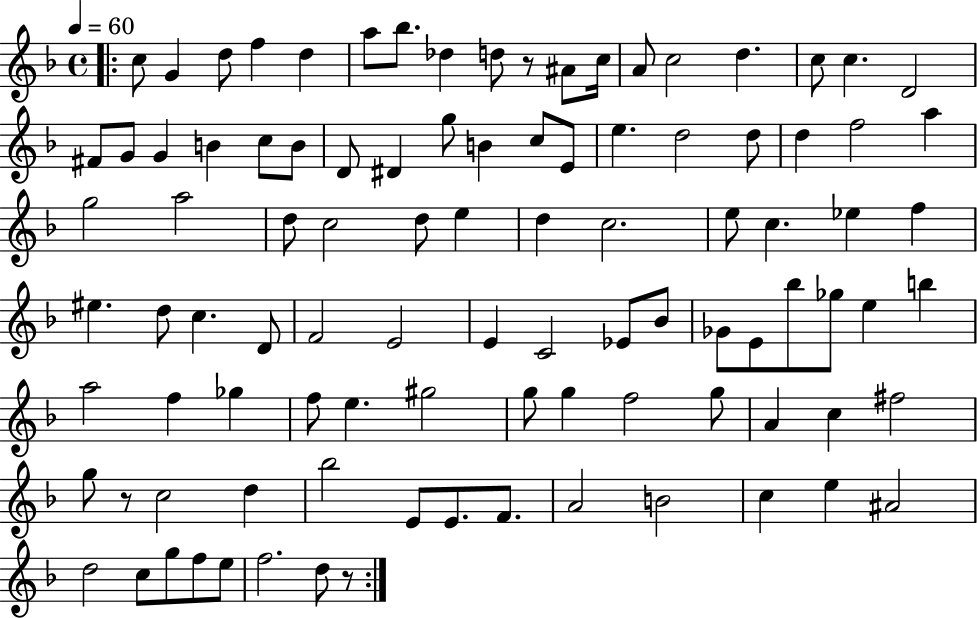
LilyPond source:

{
  \clef treble
  \time 4/4
  \defaultTimeSignature
  \key f \major
  \tempo 4 = 60
  \repeat volta 2 { \bar ".|:" c''8 g'4 d''8 f''4 d''4 | a''8 bes''8. des''4 d''8 r8 ais'8 c''16 | a'8 c''2 d''4. | c''8 c''4. d'2 | \break fis'8 g'8 g'4 b'4 c''8 b'8 | d'8 dis'4 g''8 b'4 c''8 e'8 | e''4. d''2 d''8 | d''4 f''2 a''4 | \break g''2 a''2 | d''8 c''2 d''8 e''4 | d''4 c''2. | e''8 c''4. ees''4 f''4 | \break eis''4. d''8 c''4. d'8 | f'2 e'2 | e'4 c'2 ees'8 bes'8 | ges'8 e'8 bes''8 ges''8 e''4 b''4 | \break a''2 f''4 ges''4 | f''8 e''4. gis''2 | g''8 g''4 f''2 g''8 | a'4 c''4 fis''2 | \break g''8 r8 c''2 d''4 | bes''2 e'8 e'8. f'8. | a'2 b'2 | c''4 e''4 ais'2 | \break d''2 c''8 g''8 f''8 e''8 | f''2. d''8 r8 | }
}